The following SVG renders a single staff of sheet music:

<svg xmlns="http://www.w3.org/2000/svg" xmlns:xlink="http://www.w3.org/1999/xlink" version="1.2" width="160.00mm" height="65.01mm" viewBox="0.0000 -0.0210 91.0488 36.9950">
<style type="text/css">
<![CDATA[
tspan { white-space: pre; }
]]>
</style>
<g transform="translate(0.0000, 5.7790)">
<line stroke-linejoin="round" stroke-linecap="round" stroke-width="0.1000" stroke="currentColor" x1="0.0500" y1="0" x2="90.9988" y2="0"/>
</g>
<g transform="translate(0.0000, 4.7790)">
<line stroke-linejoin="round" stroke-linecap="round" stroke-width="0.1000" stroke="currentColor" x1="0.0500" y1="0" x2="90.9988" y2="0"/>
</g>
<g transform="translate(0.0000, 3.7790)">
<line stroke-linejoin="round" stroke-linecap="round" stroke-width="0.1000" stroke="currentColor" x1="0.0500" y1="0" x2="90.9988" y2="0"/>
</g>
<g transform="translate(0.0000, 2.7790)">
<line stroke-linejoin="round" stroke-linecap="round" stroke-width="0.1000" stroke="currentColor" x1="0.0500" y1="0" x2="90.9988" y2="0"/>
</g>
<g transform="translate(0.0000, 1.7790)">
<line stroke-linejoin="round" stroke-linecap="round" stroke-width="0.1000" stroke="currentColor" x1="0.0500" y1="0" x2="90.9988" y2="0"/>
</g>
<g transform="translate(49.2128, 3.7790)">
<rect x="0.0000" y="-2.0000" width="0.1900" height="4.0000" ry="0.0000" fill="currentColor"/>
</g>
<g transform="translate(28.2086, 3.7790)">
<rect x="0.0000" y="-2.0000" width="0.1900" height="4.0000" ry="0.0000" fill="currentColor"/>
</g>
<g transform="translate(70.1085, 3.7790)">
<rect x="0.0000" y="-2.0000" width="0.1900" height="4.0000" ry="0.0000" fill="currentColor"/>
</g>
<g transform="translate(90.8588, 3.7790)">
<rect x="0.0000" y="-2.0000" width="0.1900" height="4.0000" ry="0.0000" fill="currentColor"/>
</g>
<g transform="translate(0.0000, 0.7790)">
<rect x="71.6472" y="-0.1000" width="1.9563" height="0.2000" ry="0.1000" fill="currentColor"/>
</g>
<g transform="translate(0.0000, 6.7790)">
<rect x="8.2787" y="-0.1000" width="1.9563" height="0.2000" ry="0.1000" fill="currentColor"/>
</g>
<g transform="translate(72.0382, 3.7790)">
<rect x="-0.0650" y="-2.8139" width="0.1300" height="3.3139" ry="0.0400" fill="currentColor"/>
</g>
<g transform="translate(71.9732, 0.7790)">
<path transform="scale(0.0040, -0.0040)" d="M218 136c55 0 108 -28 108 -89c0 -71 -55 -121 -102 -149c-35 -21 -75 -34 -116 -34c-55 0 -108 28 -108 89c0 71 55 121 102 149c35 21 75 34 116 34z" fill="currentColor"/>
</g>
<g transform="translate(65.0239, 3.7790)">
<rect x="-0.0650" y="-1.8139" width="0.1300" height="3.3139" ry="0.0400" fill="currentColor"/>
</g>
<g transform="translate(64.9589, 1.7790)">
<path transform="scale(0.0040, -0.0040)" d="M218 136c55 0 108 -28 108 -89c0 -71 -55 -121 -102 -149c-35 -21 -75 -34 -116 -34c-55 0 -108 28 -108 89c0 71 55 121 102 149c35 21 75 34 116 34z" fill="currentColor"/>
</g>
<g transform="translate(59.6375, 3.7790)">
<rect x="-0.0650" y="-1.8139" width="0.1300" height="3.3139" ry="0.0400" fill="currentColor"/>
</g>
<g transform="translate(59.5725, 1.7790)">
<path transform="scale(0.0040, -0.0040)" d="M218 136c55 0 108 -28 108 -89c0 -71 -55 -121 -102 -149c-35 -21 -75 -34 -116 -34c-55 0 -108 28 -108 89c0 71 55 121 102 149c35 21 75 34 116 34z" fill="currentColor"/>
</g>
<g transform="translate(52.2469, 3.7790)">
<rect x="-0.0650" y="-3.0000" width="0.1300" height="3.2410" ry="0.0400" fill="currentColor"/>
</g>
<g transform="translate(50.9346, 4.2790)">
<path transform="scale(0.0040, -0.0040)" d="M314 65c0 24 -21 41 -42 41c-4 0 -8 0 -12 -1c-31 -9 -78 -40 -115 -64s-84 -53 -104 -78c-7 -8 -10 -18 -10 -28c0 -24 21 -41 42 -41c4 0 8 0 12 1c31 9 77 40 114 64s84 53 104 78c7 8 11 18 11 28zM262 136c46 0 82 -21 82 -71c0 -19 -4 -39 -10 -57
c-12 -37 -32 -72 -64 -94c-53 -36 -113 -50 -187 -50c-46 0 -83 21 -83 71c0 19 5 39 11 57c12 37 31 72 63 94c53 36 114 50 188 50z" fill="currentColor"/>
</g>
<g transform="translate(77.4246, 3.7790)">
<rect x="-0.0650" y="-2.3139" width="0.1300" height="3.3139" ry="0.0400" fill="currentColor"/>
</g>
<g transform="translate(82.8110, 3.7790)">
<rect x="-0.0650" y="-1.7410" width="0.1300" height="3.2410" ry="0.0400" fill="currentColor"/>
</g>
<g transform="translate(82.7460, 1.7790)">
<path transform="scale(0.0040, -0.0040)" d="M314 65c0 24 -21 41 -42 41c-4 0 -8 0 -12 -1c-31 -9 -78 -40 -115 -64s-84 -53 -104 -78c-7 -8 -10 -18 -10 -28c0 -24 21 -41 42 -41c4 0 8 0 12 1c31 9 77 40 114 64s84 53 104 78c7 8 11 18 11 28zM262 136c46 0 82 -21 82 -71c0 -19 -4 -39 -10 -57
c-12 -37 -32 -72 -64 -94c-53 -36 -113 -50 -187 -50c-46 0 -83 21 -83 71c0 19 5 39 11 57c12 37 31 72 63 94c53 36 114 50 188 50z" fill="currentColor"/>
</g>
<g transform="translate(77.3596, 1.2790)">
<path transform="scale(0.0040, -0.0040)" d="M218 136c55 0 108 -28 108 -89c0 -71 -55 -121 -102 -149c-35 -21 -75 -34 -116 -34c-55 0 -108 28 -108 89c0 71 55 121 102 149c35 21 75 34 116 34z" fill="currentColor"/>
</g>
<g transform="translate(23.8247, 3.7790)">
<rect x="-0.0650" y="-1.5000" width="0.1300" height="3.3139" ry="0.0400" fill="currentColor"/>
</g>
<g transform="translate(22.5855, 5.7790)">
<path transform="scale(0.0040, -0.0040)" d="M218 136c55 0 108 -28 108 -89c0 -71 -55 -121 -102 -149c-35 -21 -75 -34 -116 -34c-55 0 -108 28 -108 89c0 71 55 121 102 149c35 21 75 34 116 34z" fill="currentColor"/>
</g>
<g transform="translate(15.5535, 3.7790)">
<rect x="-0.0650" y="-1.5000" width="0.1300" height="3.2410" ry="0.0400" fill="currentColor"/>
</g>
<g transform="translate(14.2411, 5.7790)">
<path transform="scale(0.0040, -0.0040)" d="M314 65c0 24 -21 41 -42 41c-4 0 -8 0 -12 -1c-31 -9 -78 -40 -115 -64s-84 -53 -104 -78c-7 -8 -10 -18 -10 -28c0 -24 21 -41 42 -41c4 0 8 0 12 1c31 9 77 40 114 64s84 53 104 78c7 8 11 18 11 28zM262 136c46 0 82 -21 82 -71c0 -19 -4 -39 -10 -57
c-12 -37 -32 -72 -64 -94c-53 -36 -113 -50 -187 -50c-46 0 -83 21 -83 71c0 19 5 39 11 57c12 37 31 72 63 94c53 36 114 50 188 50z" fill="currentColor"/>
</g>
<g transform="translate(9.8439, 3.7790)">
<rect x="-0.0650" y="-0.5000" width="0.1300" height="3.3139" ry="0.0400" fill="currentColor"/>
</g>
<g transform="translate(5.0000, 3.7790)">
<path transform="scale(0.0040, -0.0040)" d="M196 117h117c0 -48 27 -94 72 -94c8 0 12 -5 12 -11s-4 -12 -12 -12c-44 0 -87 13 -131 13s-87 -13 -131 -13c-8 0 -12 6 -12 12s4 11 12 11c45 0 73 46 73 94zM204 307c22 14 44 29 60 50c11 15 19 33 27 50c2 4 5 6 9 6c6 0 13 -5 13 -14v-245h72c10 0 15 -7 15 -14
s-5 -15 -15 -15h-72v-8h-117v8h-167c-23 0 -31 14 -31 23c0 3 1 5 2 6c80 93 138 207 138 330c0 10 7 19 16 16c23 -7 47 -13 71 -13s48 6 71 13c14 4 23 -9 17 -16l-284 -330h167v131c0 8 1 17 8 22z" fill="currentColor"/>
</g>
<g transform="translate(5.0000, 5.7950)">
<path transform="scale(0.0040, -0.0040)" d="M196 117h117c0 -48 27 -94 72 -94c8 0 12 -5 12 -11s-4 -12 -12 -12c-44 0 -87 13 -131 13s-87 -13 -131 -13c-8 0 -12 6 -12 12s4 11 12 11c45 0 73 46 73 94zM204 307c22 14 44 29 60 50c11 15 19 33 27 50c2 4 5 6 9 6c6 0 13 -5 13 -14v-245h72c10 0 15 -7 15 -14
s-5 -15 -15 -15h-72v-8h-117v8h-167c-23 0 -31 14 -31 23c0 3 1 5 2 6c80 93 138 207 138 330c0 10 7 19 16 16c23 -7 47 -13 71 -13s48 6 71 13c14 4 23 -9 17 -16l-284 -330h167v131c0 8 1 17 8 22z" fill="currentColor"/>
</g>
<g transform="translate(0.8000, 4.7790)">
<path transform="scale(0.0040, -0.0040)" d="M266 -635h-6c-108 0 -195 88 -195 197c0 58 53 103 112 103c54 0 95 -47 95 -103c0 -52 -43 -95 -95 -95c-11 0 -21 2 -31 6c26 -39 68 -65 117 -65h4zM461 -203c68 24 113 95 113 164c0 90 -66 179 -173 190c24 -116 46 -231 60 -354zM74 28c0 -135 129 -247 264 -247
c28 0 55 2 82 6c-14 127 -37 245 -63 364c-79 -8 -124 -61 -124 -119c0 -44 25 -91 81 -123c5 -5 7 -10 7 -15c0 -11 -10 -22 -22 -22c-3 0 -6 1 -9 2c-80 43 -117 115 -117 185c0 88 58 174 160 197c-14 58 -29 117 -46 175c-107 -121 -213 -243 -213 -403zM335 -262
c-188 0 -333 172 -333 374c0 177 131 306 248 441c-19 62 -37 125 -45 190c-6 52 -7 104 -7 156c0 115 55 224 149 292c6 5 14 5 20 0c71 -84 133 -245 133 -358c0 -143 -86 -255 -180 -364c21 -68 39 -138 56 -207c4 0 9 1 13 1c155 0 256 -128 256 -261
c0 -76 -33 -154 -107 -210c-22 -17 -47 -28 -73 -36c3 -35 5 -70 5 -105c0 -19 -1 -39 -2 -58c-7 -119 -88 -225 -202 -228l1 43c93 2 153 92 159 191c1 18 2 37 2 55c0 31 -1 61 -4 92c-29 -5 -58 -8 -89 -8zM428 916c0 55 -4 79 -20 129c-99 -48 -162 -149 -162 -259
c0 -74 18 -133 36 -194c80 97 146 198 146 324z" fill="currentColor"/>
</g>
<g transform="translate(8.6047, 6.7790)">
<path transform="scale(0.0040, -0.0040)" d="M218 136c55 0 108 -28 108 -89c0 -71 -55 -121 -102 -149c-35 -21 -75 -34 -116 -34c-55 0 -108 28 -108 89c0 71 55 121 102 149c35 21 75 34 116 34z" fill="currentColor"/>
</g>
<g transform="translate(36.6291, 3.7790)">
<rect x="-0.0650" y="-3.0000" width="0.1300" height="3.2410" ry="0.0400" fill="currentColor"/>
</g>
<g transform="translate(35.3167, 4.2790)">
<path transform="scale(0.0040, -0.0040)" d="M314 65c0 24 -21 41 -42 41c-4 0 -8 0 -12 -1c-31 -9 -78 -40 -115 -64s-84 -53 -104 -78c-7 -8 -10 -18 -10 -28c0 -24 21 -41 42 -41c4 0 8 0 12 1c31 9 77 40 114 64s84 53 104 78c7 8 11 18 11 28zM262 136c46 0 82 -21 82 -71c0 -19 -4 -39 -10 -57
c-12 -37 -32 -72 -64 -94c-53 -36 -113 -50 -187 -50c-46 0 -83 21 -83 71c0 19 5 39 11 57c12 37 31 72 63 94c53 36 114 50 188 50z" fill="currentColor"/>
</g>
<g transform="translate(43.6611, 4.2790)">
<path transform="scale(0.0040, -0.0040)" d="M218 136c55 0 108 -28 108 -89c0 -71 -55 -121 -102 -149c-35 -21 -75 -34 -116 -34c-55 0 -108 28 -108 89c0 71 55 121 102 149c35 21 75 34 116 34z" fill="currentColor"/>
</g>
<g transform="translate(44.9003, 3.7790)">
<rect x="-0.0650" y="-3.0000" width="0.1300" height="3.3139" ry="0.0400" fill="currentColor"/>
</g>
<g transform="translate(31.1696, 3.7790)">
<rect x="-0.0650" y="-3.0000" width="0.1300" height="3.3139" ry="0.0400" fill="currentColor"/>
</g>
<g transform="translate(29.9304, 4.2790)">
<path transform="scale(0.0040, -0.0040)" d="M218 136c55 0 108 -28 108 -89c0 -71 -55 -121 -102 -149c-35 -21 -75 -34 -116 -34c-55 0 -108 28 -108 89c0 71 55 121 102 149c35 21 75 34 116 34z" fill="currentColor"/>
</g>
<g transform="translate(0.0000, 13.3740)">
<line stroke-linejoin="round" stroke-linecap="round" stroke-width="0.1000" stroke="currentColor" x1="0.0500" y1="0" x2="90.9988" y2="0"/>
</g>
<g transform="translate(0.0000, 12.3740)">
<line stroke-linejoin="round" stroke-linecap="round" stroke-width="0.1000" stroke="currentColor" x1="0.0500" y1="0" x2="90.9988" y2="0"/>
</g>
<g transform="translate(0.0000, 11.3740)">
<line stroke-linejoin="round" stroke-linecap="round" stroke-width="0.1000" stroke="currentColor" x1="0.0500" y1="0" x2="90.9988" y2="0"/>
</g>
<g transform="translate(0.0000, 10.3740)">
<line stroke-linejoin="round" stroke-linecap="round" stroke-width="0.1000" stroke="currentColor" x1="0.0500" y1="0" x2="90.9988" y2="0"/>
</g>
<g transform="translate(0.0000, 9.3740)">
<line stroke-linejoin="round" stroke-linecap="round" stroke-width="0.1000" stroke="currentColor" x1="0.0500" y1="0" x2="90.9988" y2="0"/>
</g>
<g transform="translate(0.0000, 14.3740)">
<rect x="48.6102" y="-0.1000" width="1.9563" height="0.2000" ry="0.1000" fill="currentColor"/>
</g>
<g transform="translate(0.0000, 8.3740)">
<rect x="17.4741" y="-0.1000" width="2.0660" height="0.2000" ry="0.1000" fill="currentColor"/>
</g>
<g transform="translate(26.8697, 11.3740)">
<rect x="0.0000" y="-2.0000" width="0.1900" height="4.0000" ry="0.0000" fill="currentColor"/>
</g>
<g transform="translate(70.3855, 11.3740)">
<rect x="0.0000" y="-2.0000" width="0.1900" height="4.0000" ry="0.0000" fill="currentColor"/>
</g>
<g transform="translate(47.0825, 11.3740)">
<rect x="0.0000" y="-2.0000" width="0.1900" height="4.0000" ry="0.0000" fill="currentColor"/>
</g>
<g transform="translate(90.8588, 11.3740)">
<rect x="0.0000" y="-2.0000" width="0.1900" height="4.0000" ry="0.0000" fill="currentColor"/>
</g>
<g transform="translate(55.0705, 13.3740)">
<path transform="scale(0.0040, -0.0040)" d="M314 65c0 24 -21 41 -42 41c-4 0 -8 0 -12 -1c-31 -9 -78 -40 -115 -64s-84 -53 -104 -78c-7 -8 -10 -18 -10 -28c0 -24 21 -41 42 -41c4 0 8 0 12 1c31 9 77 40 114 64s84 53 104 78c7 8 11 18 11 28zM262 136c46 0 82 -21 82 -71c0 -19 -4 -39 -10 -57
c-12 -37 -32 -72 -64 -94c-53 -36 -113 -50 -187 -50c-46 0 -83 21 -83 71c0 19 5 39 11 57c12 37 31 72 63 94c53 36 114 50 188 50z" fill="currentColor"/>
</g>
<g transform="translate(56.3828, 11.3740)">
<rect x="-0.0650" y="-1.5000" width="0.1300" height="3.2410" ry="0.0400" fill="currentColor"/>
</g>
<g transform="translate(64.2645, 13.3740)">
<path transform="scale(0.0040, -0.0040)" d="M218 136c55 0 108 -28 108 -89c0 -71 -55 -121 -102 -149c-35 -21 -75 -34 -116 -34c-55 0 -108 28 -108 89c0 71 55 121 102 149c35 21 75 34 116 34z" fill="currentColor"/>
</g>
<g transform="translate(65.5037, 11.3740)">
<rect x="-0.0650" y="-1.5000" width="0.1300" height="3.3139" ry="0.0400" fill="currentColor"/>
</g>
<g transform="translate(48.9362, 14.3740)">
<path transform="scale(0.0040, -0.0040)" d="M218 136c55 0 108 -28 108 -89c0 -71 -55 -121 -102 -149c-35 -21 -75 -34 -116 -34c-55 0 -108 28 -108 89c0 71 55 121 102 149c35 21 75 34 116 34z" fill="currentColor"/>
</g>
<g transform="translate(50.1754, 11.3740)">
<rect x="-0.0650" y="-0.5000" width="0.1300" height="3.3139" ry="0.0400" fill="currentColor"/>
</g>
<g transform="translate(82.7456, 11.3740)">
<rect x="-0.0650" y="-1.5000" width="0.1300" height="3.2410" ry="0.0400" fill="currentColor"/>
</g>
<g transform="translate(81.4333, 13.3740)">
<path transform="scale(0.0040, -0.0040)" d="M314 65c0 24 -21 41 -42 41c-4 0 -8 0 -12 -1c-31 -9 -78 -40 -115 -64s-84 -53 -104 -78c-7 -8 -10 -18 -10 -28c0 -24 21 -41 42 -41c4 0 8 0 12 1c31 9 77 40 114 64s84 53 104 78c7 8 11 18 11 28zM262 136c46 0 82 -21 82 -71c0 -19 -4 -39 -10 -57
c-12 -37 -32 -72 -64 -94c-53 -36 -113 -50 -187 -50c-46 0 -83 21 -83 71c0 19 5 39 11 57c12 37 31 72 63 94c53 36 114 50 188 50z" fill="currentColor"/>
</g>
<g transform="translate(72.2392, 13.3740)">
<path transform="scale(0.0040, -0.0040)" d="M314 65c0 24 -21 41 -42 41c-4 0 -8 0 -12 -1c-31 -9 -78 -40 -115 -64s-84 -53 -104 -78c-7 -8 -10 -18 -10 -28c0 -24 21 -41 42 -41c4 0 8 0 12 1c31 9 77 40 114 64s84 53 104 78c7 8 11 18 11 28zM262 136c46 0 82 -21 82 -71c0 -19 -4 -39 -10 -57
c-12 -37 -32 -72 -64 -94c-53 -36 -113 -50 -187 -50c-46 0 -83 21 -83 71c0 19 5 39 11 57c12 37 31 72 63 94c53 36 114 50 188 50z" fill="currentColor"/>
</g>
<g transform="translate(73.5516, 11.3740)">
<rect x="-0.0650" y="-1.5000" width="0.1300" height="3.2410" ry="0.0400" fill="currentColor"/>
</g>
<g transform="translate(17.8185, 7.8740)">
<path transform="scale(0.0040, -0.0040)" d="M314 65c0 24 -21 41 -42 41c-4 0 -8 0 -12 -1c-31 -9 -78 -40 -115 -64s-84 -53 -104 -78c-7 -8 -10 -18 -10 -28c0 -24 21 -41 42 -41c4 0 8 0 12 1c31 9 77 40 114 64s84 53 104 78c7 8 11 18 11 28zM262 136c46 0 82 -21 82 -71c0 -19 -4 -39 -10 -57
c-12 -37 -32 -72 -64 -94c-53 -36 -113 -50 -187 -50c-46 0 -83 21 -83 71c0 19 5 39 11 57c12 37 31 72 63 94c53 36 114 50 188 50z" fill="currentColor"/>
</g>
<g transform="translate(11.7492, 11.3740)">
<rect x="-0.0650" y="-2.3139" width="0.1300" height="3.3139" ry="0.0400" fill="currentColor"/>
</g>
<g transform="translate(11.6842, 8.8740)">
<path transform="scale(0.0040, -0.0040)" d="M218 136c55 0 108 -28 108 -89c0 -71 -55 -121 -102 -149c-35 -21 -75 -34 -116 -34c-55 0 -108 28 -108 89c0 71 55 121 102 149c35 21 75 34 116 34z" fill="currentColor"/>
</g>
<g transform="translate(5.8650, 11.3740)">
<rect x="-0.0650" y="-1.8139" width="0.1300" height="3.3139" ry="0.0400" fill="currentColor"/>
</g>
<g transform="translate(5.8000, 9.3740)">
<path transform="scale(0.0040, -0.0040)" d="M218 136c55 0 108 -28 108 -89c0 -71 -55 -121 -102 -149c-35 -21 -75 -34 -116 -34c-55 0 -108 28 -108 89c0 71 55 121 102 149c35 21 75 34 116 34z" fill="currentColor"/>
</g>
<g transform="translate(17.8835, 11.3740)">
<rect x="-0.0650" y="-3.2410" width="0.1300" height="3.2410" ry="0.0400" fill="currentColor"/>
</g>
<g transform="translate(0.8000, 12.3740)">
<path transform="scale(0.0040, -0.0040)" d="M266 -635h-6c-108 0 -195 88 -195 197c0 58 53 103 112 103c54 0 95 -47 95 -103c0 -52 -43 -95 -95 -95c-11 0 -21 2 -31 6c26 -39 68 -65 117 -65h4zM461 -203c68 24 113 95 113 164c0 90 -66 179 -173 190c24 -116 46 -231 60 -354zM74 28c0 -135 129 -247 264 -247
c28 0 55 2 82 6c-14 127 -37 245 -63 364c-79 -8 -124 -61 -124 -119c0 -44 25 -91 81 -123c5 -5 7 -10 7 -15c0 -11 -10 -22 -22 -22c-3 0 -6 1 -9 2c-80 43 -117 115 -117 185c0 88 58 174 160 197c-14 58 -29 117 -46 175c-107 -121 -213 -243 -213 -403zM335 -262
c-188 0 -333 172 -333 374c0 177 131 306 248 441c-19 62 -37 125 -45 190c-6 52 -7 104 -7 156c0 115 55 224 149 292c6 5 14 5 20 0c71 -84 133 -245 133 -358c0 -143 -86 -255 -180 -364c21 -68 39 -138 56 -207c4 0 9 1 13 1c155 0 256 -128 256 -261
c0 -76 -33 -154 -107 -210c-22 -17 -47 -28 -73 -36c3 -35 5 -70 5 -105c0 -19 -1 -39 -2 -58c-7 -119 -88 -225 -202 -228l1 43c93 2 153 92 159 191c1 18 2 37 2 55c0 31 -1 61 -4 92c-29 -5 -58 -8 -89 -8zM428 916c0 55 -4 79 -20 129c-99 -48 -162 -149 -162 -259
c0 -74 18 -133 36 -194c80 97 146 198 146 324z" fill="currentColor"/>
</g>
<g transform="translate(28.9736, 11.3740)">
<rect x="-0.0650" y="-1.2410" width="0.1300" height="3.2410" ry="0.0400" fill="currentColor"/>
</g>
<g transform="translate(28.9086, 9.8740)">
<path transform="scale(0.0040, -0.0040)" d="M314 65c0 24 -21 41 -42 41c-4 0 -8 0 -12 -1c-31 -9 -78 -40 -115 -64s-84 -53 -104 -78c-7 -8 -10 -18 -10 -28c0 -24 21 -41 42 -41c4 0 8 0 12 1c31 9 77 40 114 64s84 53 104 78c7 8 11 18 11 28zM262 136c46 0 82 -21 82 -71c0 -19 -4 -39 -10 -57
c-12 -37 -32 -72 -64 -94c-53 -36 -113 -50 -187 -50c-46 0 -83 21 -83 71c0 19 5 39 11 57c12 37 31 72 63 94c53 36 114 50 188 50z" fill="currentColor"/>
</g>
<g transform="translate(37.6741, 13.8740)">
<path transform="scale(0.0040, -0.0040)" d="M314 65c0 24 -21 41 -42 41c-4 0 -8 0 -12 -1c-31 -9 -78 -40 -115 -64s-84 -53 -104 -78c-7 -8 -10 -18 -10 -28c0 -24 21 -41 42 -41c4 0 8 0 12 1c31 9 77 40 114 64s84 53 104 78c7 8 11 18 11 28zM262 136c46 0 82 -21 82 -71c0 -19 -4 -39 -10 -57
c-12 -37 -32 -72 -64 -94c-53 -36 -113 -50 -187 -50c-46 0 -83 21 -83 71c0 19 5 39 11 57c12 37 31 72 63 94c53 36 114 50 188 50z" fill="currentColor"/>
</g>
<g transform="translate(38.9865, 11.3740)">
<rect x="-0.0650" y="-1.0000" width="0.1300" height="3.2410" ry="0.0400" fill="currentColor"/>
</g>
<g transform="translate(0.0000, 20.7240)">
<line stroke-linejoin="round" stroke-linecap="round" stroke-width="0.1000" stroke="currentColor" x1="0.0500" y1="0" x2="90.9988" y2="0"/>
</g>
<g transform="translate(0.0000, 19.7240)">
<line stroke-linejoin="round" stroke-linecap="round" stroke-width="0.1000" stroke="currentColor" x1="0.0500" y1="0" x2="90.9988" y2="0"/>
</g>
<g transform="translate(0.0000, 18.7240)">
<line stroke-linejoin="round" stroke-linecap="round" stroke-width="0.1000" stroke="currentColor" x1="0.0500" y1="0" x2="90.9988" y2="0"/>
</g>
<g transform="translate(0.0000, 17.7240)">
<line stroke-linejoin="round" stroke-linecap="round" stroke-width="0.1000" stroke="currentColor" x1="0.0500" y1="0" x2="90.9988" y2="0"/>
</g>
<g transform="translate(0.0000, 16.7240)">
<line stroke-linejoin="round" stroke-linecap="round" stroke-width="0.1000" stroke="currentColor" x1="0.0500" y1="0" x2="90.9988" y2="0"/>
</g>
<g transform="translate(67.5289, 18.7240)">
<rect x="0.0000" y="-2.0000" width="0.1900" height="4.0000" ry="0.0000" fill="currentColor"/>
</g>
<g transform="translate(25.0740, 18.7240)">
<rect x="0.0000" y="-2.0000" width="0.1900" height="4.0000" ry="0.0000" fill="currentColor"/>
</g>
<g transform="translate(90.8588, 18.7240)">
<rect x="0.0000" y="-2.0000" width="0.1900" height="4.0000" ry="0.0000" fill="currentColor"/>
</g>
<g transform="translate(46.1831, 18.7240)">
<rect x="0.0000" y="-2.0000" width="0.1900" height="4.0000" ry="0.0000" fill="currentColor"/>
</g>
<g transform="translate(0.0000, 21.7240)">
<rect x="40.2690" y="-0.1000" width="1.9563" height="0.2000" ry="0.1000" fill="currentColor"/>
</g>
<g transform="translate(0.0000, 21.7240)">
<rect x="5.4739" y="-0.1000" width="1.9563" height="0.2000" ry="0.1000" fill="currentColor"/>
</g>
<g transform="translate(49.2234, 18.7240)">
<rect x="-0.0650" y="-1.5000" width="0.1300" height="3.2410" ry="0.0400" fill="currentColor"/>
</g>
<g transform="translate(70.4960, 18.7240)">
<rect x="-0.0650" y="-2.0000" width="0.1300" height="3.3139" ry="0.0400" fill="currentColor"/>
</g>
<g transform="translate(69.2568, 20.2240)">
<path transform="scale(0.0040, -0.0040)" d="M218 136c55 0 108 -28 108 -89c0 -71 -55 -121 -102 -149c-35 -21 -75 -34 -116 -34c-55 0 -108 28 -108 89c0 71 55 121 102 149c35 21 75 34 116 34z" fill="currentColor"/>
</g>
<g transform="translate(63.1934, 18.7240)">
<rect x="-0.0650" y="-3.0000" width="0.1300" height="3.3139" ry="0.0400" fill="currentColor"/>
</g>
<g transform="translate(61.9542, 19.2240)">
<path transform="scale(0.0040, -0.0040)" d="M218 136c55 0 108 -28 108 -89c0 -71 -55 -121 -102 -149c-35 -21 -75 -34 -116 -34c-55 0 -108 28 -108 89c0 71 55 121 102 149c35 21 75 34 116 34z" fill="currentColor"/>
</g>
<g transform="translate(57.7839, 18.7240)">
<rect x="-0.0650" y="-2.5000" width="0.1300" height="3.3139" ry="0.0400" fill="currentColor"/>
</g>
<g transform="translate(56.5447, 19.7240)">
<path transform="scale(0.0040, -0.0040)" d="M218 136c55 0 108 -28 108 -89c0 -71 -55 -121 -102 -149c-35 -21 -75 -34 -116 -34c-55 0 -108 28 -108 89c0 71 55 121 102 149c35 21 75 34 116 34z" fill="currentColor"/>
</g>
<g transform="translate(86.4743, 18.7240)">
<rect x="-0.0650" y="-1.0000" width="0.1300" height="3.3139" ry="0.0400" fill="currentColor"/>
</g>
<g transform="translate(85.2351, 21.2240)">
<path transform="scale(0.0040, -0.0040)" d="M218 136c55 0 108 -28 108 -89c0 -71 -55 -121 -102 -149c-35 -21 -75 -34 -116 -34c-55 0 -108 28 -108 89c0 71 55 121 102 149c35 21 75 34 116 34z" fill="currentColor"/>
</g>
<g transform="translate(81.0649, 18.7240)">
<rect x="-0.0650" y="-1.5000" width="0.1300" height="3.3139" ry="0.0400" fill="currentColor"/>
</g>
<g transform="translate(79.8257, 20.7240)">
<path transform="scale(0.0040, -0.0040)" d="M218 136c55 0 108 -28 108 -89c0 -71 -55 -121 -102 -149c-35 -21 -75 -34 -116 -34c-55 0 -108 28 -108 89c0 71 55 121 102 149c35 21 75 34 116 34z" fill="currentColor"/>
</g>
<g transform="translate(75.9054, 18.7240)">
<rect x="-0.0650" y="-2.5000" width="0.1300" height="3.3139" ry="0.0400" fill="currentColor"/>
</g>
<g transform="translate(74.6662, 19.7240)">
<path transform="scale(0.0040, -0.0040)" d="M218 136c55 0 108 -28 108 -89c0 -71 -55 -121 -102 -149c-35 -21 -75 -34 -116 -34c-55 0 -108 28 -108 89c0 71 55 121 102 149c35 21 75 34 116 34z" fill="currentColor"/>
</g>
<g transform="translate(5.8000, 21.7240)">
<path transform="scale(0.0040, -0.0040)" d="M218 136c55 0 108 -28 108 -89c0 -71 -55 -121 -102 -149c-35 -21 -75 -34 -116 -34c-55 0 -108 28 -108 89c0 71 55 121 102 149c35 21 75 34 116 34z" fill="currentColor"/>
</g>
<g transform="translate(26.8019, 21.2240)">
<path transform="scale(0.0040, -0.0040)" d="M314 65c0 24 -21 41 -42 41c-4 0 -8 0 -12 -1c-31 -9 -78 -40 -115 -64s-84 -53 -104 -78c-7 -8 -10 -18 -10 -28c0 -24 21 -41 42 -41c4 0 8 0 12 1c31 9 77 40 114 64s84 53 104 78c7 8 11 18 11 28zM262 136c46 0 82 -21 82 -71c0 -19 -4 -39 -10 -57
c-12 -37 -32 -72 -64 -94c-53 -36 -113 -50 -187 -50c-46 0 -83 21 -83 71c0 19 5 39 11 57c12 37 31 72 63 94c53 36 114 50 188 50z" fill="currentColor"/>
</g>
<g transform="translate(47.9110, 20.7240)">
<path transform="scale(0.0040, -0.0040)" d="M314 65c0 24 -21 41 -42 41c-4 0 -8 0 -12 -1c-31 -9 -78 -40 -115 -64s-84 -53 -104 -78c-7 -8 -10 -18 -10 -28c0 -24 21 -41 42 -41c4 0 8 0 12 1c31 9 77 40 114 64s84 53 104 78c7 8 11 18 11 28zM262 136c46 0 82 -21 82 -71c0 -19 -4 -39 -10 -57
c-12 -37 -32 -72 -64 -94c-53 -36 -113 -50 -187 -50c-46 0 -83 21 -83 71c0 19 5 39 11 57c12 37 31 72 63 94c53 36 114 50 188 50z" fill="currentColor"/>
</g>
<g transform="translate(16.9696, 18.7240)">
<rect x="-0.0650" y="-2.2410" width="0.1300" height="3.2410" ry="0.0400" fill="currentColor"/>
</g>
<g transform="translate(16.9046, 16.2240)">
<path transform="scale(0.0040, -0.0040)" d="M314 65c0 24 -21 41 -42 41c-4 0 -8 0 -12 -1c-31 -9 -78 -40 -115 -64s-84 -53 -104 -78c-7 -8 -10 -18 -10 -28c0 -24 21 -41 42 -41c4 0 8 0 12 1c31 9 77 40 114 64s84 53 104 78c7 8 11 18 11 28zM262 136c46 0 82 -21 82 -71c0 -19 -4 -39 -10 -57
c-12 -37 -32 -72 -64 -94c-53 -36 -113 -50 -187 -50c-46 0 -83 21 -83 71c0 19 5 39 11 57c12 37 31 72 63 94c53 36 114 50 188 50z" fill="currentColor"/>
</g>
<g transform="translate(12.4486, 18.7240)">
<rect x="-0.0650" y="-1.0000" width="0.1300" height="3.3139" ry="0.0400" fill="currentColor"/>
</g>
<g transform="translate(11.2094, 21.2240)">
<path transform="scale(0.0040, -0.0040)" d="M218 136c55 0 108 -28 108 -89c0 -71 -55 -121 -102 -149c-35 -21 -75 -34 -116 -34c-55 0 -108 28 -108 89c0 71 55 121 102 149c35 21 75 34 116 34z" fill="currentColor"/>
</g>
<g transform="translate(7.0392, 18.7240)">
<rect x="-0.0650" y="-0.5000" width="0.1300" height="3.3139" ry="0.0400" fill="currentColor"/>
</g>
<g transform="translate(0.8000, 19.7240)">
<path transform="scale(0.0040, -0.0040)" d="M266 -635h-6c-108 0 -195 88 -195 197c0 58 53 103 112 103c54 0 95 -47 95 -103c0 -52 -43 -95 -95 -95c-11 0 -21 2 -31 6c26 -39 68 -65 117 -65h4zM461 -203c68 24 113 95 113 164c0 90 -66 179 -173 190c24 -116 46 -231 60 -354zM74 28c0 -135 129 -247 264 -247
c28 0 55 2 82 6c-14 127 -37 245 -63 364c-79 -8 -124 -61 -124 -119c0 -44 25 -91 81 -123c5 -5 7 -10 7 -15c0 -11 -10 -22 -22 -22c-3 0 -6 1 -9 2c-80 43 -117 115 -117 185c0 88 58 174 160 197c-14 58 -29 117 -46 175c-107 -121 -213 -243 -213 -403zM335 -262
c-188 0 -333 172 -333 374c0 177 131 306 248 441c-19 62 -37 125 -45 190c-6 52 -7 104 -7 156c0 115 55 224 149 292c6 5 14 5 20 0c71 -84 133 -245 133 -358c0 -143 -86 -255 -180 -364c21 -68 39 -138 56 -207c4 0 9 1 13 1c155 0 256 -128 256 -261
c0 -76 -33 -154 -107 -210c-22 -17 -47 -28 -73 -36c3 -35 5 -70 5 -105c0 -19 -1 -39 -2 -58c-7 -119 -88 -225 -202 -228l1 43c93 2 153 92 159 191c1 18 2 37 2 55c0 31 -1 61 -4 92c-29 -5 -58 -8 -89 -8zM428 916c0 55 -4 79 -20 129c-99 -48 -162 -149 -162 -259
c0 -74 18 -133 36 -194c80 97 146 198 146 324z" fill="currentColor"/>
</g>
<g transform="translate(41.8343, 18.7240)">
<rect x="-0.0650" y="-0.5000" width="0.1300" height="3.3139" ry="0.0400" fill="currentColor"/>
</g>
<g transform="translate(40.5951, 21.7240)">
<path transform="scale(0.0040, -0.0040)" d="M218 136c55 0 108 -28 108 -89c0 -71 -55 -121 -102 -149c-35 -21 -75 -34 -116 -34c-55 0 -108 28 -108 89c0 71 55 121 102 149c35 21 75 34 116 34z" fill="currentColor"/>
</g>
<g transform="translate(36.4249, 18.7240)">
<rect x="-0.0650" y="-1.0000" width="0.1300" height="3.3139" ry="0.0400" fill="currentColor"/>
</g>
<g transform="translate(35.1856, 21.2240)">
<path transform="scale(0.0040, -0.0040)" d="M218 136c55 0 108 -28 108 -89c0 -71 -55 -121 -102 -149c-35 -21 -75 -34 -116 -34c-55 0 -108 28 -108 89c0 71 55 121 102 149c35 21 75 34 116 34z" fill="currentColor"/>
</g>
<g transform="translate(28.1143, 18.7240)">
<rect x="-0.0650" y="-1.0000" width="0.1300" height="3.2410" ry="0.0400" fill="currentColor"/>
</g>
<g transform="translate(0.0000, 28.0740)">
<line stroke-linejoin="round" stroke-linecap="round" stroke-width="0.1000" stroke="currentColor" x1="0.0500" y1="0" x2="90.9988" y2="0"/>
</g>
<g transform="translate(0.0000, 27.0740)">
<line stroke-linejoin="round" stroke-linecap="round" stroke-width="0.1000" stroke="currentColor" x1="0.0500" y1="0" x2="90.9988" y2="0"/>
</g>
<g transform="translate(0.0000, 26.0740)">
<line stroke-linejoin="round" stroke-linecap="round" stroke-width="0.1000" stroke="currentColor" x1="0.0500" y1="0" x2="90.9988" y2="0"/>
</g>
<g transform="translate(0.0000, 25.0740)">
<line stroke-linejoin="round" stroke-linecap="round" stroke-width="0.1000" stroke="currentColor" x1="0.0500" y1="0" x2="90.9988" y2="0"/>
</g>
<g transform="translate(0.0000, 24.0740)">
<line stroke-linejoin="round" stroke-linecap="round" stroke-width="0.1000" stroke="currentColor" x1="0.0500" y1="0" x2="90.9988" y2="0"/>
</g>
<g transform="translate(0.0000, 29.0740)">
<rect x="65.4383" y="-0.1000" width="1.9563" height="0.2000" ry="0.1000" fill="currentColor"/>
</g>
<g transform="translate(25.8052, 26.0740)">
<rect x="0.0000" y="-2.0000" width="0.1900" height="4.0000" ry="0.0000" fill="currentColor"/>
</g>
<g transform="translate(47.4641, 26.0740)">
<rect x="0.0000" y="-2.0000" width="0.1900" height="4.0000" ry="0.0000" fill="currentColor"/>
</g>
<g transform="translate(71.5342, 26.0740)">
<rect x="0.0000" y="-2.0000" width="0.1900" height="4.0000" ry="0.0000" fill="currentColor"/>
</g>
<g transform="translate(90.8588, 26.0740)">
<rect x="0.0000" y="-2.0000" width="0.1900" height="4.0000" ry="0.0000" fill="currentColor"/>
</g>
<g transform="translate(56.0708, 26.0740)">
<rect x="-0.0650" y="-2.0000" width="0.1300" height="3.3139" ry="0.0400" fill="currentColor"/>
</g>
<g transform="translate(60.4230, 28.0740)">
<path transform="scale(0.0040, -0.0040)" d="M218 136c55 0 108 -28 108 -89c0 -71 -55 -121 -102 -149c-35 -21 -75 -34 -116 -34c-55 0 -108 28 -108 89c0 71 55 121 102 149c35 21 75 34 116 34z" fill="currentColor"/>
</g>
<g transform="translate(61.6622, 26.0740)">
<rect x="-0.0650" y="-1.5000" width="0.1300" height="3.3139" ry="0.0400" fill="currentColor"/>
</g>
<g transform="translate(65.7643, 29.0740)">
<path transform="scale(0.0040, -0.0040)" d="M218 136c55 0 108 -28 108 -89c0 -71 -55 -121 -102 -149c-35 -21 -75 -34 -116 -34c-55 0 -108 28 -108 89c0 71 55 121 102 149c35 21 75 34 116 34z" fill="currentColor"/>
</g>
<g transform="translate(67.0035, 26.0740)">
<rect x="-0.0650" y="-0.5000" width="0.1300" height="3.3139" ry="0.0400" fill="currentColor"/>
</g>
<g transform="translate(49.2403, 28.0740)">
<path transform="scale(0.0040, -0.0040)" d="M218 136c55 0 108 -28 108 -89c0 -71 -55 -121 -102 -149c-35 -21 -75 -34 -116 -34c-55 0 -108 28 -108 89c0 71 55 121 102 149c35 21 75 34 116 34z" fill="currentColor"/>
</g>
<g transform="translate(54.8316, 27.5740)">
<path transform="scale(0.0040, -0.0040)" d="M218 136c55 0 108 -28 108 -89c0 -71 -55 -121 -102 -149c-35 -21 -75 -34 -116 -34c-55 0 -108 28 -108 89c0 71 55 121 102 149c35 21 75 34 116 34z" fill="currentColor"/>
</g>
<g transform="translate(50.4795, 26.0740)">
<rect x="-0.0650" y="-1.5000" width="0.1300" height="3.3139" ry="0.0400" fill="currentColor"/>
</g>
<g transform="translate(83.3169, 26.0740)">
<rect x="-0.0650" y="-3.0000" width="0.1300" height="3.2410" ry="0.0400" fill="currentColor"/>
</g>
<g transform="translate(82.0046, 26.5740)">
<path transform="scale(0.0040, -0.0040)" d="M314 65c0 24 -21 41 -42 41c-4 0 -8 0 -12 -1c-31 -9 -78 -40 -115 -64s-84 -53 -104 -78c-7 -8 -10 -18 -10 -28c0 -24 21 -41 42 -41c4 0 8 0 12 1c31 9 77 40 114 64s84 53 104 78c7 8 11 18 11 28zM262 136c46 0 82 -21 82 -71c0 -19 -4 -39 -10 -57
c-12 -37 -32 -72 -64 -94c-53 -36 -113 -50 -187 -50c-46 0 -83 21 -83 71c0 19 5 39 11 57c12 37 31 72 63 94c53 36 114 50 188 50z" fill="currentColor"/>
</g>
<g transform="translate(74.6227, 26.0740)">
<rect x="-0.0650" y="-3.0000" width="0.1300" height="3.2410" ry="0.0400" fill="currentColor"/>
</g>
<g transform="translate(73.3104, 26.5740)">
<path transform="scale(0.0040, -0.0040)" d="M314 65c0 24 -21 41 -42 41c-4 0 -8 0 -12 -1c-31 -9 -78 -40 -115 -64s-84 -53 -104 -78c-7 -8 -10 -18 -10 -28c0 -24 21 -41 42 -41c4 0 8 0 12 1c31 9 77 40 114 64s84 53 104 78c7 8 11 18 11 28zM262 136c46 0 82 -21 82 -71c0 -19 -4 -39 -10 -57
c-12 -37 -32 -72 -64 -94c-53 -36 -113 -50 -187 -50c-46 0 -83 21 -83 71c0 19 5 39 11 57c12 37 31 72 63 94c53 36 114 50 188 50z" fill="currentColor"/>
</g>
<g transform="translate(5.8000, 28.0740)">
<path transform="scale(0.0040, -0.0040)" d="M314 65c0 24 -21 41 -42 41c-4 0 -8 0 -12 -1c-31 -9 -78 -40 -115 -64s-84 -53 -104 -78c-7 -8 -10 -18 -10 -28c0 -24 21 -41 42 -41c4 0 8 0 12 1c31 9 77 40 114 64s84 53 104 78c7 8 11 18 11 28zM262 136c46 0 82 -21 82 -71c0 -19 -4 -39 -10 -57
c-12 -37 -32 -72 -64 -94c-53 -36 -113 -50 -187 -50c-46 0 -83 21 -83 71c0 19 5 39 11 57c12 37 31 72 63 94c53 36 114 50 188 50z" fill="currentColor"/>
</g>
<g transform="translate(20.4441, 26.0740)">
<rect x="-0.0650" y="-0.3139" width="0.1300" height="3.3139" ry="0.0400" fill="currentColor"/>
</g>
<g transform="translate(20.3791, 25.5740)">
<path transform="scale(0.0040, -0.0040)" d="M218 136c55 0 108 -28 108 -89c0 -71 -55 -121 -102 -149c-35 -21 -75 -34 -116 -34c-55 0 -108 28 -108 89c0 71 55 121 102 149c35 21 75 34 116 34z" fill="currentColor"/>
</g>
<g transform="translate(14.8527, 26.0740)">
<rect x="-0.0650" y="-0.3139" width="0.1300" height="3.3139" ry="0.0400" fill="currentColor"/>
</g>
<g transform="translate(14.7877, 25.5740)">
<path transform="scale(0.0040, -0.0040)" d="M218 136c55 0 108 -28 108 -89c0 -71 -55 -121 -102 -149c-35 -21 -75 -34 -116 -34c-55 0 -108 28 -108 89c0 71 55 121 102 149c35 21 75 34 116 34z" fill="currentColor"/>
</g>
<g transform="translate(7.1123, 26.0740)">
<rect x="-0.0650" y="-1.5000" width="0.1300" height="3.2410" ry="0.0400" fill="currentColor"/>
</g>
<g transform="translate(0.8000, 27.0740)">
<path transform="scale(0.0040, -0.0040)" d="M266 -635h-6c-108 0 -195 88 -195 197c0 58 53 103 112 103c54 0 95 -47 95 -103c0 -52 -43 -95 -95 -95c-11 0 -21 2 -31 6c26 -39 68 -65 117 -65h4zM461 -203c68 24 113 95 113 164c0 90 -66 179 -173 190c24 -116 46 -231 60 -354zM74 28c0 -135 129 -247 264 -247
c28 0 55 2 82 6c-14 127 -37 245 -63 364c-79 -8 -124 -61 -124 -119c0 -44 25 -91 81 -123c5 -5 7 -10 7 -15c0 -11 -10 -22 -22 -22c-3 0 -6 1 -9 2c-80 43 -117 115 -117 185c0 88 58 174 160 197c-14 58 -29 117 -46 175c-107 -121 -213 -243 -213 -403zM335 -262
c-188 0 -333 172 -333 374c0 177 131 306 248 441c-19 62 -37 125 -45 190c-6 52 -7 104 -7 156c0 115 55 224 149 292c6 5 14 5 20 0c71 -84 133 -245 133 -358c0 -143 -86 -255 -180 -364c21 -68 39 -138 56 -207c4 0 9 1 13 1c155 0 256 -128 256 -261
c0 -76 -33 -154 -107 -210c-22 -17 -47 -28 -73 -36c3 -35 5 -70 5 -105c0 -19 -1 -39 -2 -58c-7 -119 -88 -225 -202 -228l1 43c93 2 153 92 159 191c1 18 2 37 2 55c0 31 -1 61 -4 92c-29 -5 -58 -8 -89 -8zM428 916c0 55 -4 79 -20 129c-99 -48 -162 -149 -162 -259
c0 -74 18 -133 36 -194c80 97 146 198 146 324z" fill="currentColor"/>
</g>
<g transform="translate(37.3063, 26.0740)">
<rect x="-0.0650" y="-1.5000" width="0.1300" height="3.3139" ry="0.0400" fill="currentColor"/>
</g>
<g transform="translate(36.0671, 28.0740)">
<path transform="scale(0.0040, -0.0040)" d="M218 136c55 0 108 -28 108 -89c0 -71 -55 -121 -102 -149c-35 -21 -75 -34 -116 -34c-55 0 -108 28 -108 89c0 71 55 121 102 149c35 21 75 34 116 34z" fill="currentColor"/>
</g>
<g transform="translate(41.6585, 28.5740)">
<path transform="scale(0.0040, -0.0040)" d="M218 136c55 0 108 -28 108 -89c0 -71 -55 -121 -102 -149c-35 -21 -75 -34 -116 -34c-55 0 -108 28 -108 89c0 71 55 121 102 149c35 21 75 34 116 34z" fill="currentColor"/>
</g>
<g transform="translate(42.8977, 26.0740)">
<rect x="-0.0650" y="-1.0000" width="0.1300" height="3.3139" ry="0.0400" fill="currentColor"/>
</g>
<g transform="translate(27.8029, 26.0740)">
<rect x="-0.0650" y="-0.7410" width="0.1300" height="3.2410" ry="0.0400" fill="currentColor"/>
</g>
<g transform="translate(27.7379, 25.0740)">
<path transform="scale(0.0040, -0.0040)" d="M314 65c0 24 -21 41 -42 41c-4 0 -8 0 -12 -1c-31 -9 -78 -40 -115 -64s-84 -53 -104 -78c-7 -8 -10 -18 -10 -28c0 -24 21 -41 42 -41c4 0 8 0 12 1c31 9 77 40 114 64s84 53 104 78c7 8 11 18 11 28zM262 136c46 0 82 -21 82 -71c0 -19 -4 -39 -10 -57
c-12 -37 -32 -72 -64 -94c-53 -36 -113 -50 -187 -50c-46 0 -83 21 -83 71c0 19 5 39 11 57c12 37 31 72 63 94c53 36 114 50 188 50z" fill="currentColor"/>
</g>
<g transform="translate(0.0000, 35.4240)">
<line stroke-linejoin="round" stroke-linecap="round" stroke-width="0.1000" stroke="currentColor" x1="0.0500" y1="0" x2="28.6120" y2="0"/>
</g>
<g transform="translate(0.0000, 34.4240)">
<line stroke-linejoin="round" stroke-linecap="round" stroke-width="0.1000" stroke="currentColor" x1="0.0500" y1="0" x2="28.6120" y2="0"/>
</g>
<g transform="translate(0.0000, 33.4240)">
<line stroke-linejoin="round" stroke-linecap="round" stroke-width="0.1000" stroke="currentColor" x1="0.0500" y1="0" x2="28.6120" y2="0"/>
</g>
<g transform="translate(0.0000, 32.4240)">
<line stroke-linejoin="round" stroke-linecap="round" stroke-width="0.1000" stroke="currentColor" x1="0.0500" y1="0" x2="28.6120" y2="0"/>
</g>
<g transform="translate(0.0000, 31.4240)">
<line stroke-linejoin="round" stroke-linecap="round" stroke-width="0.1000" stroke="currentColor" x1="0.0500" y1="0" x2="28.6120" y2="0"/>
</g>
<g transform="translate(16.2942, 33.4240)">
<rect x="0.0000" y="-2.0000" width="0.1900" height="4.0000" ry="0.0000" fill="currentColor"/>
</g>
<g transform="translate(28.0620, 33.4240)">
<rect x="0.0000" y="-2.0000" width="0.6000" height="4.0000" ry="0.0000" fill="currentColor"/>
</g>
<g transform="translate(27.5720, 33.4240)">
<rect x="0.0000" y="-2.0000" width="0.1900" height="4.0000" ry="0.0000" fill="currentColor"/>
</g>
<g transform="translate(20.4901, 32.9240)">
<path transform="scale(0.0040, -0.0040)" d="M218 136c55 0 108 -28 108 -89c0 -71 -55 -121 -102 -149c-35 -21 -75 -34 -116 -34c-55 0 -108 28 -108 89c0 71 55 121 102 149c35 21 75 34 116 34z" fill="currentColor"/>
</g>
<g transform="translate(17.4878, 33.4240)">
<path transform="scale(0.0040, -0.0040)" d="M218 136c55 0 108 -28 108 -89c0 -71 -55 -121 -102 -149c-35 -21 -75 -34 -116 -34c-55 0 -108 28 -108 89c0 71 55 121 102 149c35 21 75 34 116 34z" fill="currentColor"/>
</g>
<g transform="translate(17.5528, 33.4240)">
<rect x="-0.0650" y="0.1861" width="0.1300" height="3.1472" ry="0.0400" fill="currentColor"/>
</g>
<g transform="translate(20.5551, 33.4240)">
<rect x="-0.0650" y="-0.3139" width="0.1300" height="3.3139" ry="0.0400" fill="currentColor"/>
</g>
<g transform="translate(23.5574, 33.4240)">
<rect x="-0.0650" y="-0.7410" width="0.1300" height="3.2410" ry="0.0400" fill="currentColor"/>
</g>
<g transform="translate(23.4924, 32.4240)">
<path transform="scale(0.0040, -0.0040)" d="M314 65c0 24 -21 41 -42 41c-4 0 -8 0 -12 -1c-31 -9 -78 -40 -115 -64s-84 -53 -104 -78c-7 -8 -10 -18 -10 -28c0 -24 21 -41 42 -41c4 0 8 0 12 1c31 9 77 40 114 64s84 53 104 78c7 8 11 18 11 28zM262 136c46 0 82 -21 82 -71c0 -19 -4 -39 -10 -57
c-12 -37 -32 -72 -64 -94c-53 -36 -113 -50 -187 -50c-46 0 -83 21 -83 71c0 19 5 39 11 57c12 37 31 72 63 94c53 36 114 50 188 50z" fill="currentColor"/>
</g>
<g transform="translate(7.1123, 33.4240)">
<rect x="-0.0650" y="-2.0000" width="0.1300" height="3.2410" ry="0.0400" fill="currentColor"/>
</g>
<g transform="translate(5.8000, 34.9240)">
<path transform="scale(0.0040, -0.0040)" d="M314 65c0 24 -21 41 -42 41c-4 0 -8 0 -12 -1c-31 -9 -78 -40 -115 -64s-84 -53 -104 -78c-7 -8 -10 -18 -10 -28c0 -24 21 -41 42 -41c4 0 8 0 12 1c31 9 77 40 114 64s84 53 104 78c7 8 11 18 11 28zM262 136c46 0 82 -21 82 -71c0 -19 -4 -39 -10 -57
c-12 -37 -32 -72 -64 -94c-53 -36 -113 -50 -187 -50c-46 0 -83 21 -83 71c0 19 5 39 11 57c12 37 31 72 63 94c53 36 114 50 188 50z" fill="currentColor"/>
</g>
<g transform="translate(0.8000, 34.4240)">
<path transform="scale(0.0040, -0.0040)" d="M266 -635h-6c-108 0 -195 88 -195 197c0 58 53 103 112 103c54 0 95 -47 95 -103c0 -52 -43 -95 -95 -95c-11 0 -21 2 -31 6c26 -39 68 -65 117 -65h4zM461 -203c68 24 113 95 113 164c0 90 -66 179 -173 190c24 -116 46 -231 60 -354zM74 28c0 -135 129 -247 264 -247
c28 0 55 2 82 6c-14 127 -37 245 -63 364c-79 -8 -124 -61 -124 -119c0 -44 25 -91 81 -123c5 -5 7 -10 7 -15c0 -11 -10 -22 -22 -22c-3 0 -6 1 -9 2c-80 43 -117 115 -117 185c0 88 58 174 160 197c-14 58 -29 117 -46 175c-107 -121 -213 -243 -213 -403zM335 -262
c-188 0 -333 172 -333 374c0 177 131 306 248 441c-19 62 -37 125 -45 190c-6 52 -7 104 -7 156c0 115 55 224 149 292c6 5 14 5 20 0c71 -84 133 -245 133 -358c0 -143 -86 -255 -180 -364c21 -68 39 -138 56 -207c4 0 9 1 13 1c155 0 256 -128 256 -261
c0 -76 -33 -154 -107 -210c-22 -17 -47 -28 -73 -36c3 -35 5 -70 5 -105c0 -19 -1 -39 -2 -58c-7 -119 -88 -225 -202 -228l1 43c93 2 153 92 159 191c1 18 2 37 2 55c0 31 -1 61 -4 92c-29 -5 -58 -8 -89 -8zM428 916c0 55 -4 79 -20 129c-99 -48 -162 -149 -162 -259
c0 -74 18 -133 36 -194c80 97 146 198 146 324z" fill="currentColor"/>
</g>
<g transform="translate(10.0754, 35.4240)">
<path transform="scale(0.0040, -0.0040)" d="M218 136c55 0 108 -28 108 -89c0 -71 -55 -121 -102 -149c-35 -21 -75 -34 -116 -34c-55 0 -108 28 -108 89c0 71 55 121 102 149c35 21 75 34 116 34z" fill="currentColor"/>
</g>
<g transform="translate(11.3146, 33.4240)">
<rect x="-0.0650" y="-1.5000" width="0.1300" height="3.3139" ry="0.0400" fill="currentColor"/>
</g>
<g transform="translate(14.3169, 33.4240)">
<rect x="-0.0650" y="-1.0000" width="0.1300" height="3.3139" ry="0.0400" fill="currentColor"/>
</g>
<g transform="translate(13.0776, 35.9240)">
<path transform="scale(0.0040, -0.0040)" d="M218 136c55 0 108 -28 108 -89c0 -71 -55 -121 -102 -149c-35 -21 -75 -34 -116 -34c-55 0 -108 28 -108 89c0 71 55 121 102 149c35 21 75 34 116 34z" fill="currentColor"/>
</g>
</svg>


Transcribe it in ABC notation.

X:1
T:
M:4/4
L:1/8
K:C
C2 E4 E2 | A2 A4 A2 | A4 f2 f2 | a2 g2 f4 |
f2 g2 b4 | e4 D4 | C2 E4 E2 | E4 E4 |
C2 D2 g4 | D4 D2 C2 | E4 G2 A2 | F2 G2 E2 D2 |
E4 c2 c2 | d4 E2 D2 | E2 F2 E2 C2 | A4 A4 |
F4 E2 D2 | B2 c2 d4 |]